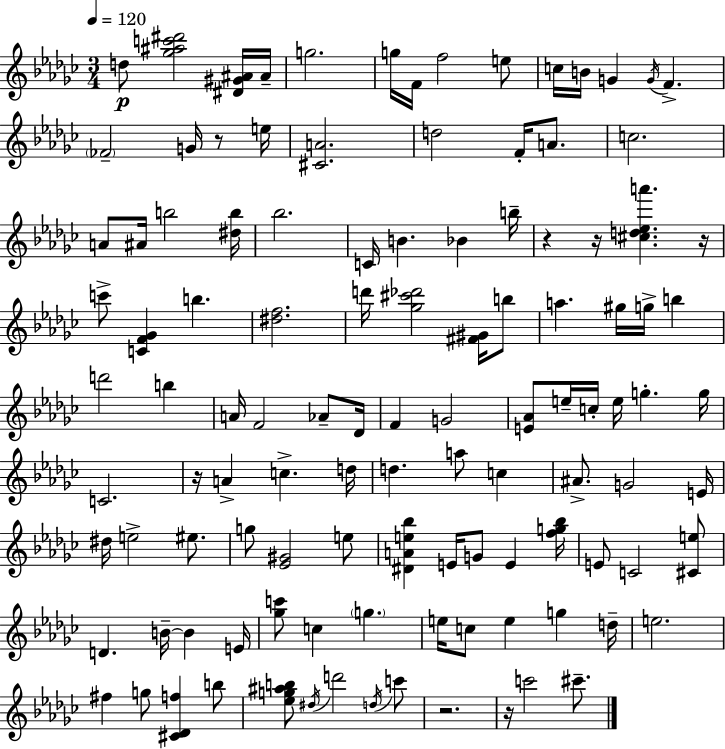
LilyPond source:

{
  \clef treble
  \numericTimeSignature
  \time 3/4
  \key ees \minor
  \tempo 4 = 120
  d''8\p <ges'' ais'' c''' dis'''>2 <dis' gis' ais'>16 ais'16-- | g''2. | g''16 f'16 f''2 e''8 | c''16 b'16 g'4 \acciaccatura { g'16 } f'4.-> | \break \parenthesize fes'2-- g'16 r8 e''16 | <cis' a'>2. | d''2 f'16-. a'8. | c''2. | \break a'8 ais'16 b''2 <dis'' b''>16 | bes''2. | c'16 b'4. bes'4 b''16-- | r4 r16 <cis'' d'' ees'' a'''>4. r16 | \break c'''8-> <c' f' ges'>4 b''4. | <dis'' f''>2. | d'''16 <ges'' cis''' des'''>2 <fis' gis'>16 b''8 | a''4. gis''16 g''16-> b''4 | \break d'''2 b''4 | a'16 f'2 aes'8-- des'16 | f'4 g'2 | <e' aes'>8 e''16-- c''16-. e''16 g''4.-. g''16 | \break c'2. | r16 a'4-> c''4.-> d''16 | d''4. a''8 c''4 | ais'8.-> g'2 e'16 | \break dis''16 e''2-> eis''8. | g''8 <ees' gis'>2 e''8 | <dis' a' e'' bes''>4 e'16 g'8 e'4 <f'' g'' bes''>16 | e'8 c'2 <cis' e''>8 | \break d'4. b'16--~ b'4 e'16 | <ges'' c'''>8 c''4 \parenthesize g''4. | e''16 c''8 e''4 g''4 d''16-- | e''2. | \break fis''4 g''8 <cis' des' f''>4 b''8 | <ees'' g'' ais'' b''>8 \acciaccatura { dis''16 } d'''2 \acciaccatura { d''16 } c'''8 | r2. | r16 c'''2 cis'''8.-- | \break \bar "|."
}